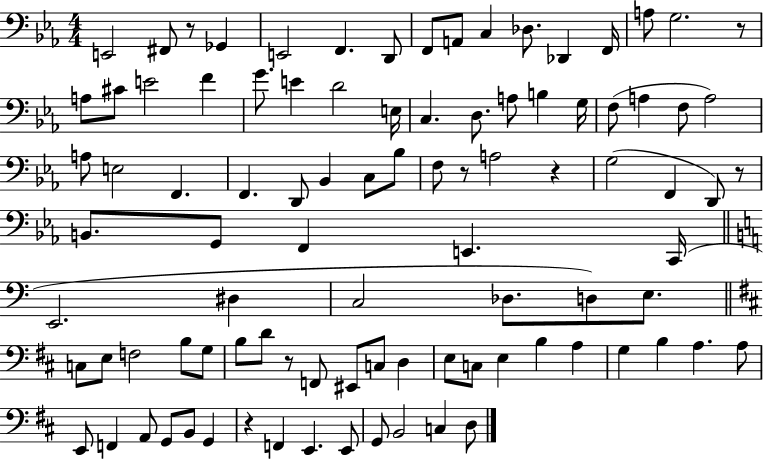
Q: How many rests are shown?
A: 7